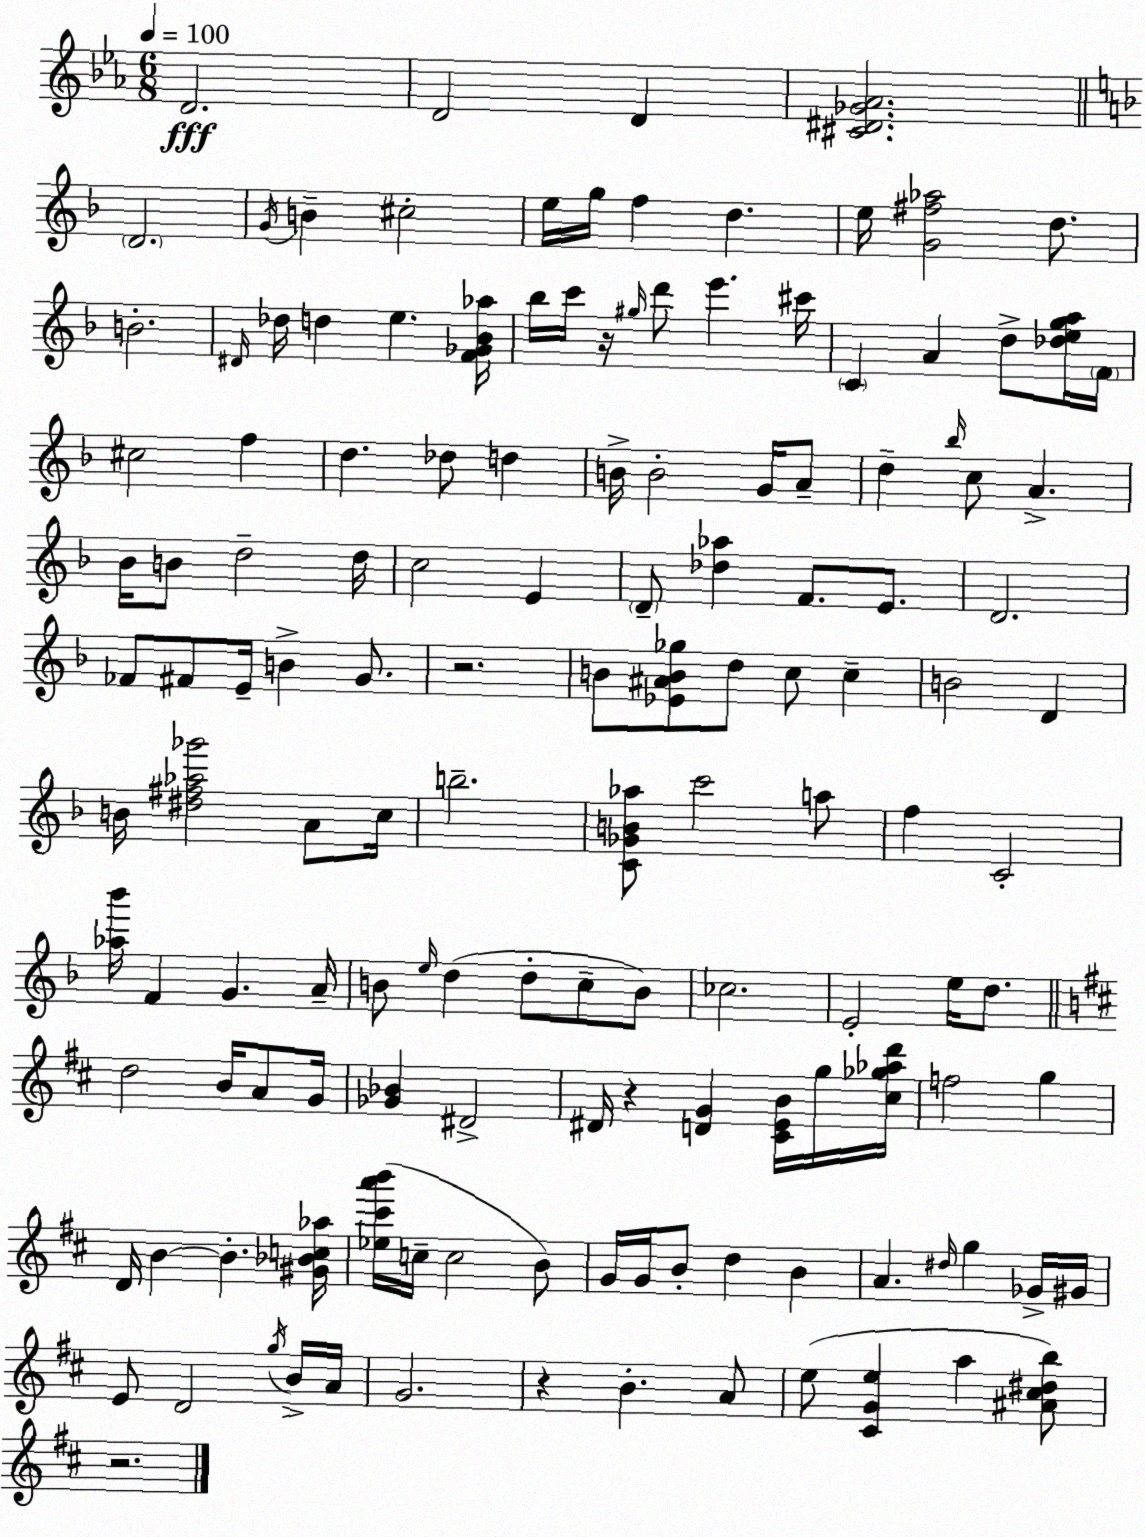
X:1
T:
M:6/8
L:1/8
Q:1/4=100
K:Cm
!fff!D6 | D4 D2 | [^C^D_GA]6 ||
K:F
D6 | {/G/2} !tenuto!=B2 .^c4 | e/2 g/2 f2 d3 | e/2 [G^f_a]4 d3/2 |
.=B6 | {^D/2} _d/2 =d2 e3 [F_GB_a]/2 | b/2 c'/2 z/2 {^g/2} d' e'3 ^c'/2 | C2 A2 !accent!d [_dega]/2 F/2 |
^c4 f2 | d3 _d =d2 | !accent!=B/2 .=B4 G/2 !tenuto!A | !tenuto!d2 {b/2} c !accent!A3 |
B/2 =B !tenuto!d4 d/2 | c4 E2 | !tenuto!D [_d_a]2 F3/2 E3/2 | D6 |
_F ^F !tenuto!E/2 !accent!=B2 G3/2 | z6 | =B [_E^A=B_g] d c !tenuto!c2 | =B4 D2 |
=B/2 [^d^f_a_g']4 =A c/2 | !tenuto!=b6 | [C_G=B_a] c'4 =a | f2 .C4 |
[_ab']/2 F2 G3 !tenuto!=A/2 | =B {e/2} (d2 .d !tenuto!c =B) | _c6 | .E4 e/2 d3/2 ||
K:Bm
d4 B/2 A G/2 | [_G_B]2 !accent!^D4 | ^D/2 z2 [=DG]2 [CEB]/2 g/2 [c_g_a=d']/2 | =f4 g2 |
D/2 B2- .B3 [^G_B=c_a]/2 | ([_ec'a'b']/2 !tenuto!=c/2 =c4 B) | G/2 G/2 .B d2 B2 | A3 {^d/2} g2 !accent!_G/2 ^G/2 |
E D4 {/g/2} !accent!B/2 A/2 | G6 | z2 .B3 A | (e [CGe]2 a2 [^Ac^db]) |
z6 |]